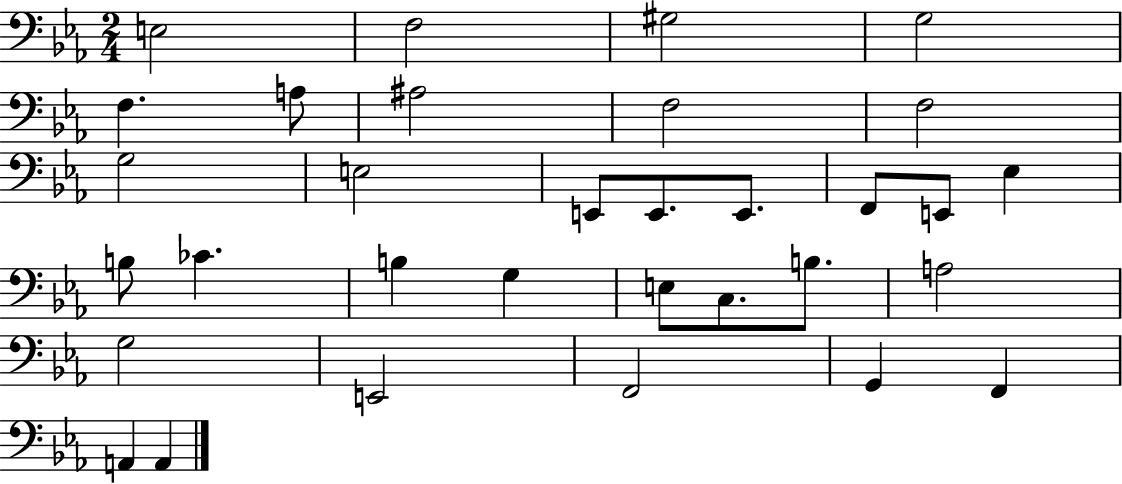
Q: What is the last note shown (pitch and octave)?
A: A2